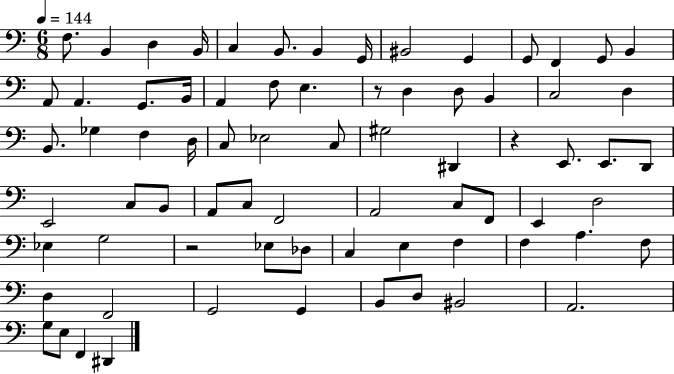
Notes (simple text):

F3/e. B2/q D3/q B2/s C3/q B2/e. B2/q G2/s B#2/h G2/q G2/e F2/q G2/e B2/q A2/e A2/q. G2/e. B2/s A2/q F3/e E3/q. R/e D3/q D3/e B2/q C3/h D3/q B2/e. Gb3/q F3/q D3/s C3/e Eb3/h C3/e G#3/h D#2/q R/q E2/e. E2/e. D2/e E2/h C3/e B2/e A2/e C3/e F2/h A2/h C3/e F2/e E2/q D3/h Eb3/q G3/h R/h Eb3/e Db3/e C3/q E3/q F3/q F3/q A3/q. F3/e D3/q F2/h G2/h G2/q B2/e D3/e B#2/h A2/h. G3/e E3/e F2/q D#2/q